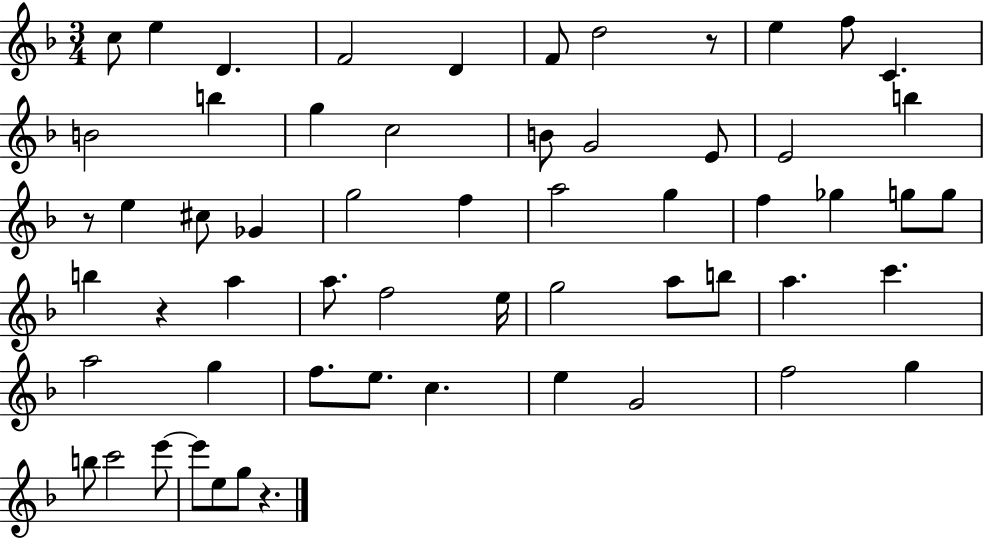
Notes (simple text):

C5/e E5/q D4/q. F4/h D4/q F4/e D5/h R/e E5/q F5/e C4/q. B4/h B5/q G5/q C5/h B4/e G4/h E4/e E4/h B5/q R/e E5/q C#5/e Gb4/q G5/h F5/q A5/h G5/q F5/q Gb5/q G5/e G5/e B5/q R/q A5/q A5/e. F5/h E5/s G5/h A5/e B5/e A5/q. C6/q. A5/h G5/q F5/e. E5/e. C5/q. E5/q G4/h F5/h G5/q B5/e C6/h E6/e E6/e E5/e G5/e R/q.